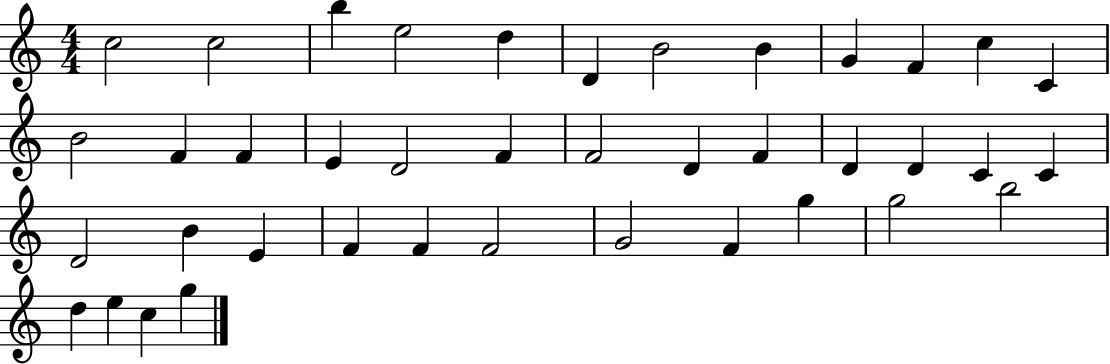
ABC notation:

X:1
T:
M:4/4
L:1/8
K:C
c4 c4 | b2 e4 d2 | D2 B4 B2 | G2 F2 c2 C2 |
B4 F2 F2 | E2 D4 F2 | F4 D2 F2 | D2 D2 C2 C2 |
D4 B2 E2 | F2 F2 F4 | G4 F2 g2 | g4 b4 |
d2 e2 c2 g2 |]